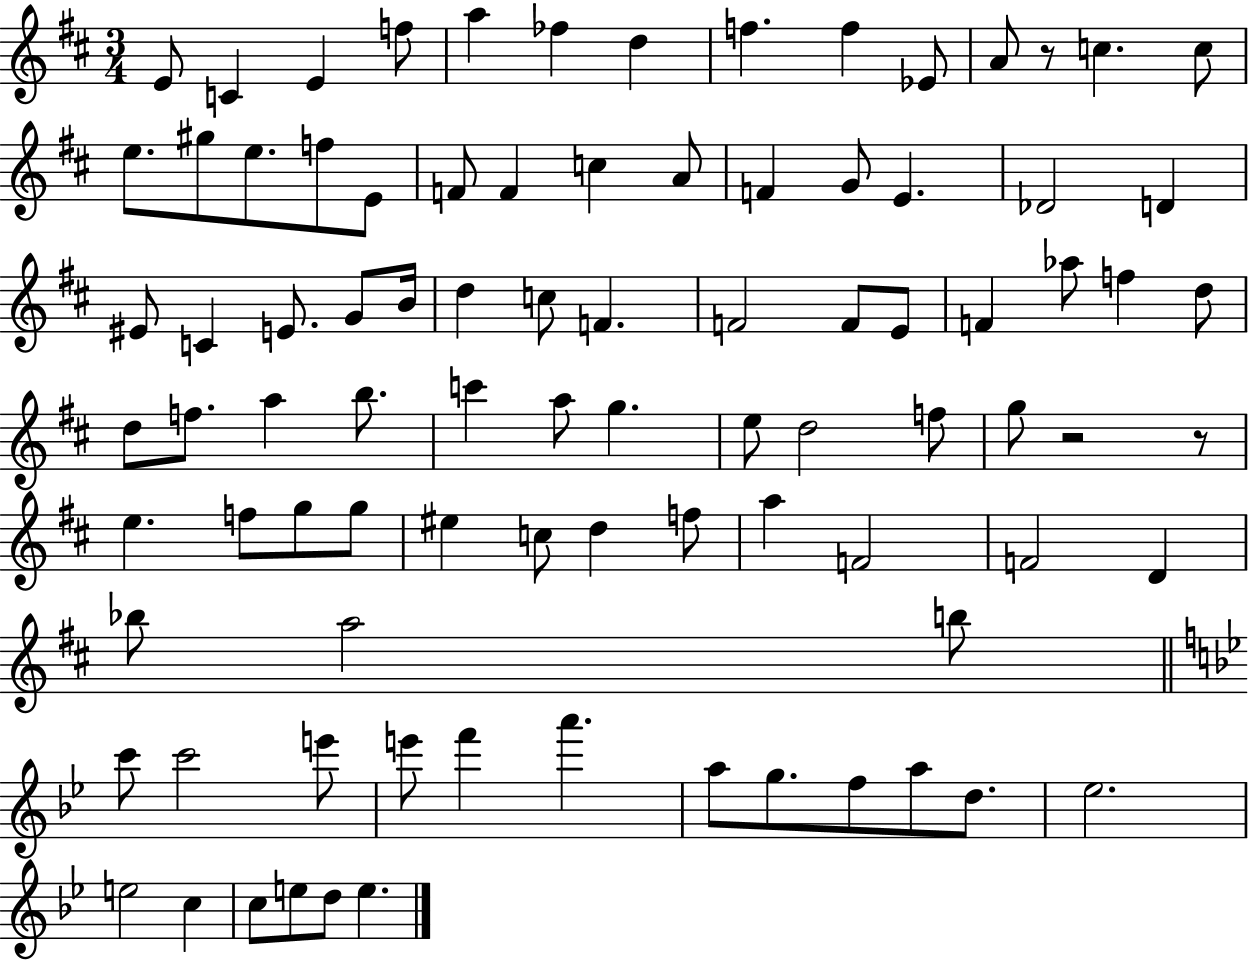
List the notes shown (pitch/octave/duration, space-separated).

E4/e C4/q E4/q F5/e A5/q Fb5/q D5/q F5/q. F5/q Eb4/e A4/e R/e C5/q. C5/e E5/e. G#5/e E5/e. F5/e E4/e F4/e F4/q C5/q A4/e F4/q G4/e E4/q. Db4/h D4/q E#4/e C4/q E4/e. G4/e B4/s D5/q C5/e F4/q. F4/h F4/e E4/e F4/q Ab5/e F5/q D5/e D5/e F5/e. A5/q B5/e. C6/q A5/e G5/q. E5/e D5/h F5/e G5/e R/h R/e E5/q. F5/e G5/e G5/e E#5/q C5/e D5/q F5/e A5/q F4/h F4/h D4/q Bb5/e A5/h B5/e C6/e C6/h E6/e E6/e F6/q A6/q. A5/e G5/e. F5/e A5/e D5/e. Eb5/h. E5/h C5/q C5/e E5/e D5/e E5/q.